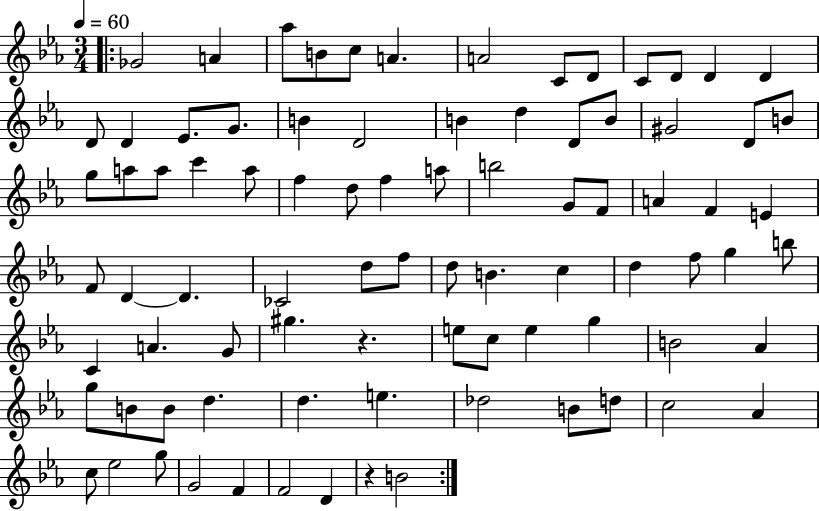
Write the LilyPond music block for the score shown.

{
  \clef treble
  \numericTimeSignature
  \time 3/4
  \key ees \major
  \tempo 4 = 60
  \repeat volta 2 { \bar ".|:" ges'2 a'4 | aes''8 b'8 c''8 a'4. | a'2 c'8 d'8 | c'8 d'8 d'4 d'4 | \break d'8 d'4 ees'8. g'8. | b'4 d'2 | b'4 d''4 d'8 b'8 | gis'2 d'8 b'8 | \break g''8 a''8 a''8 c'''4 a''8 | f''4 d''8 f''4 a''8 | b''2 g'8 f'8 | a'4 f'4 e'4 | \break f'8 d'4~ d'4. | ces'2 d''8 f''8 | d''8 b'4. c''4 | d''4 f''8 g''4 b''8 | \break c'4 a'4. g'8 | gis''4. r4. | e''8 c''8 e''4 g''4 | b'2 aes'4 | \break g''8 b'8 b'8 d''4. | d''4. e''4. | des''2 b'8 d''8 | c''2 aes'4 | \break c''8 ees''2 g''8 | g'2 f'4 | f'2 d'4 | r4 b'2 | \break }
}